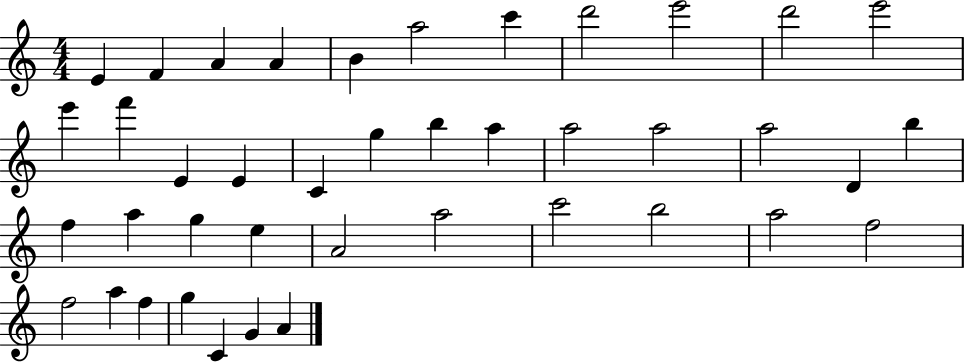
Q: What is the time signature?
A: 4/4